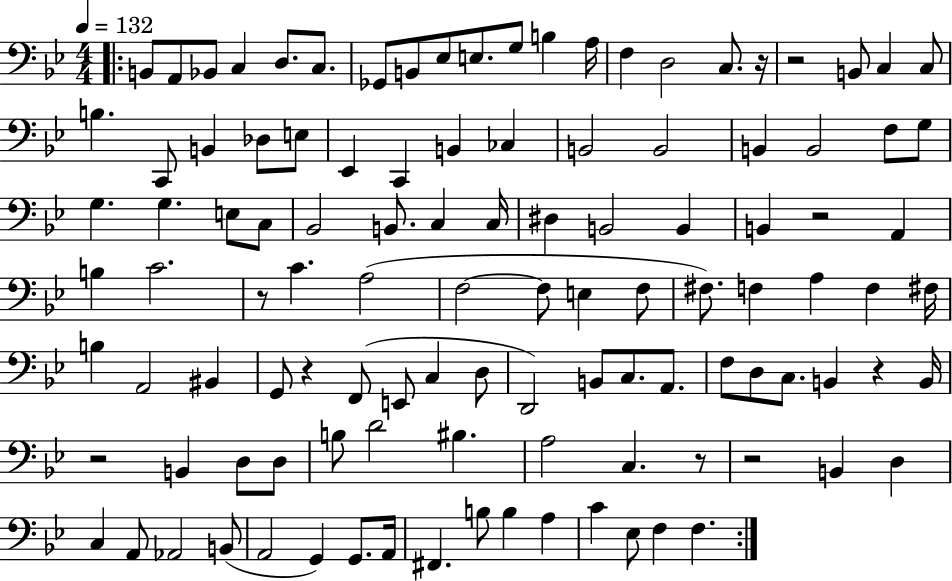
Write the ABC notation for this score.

X:1
T:
M:4/4
L:1/8
Q:1/4=132
K:Bb clef=bass
|: =B,, A,, _B,, C,2 D,3/2 C,3/2 | _G,, =B,, E, =E,3/2 =G, =B,2 A,/2 | F,2 D,4 C,3/2 z/2 | z4 =B,, C,2 C, |
=B,3 C,, =B,,2 _D, =E, | E,,2 C,,2 =B,,2 _C,2 | =B,,4 =B,,4 | =B,,2 =B,,4 F, G, |
G,3 G,3 =E, C, | B,,4 =B,,3/2 C,2 C,/2 | ^D,2 =B,,4 =B,,2 | =B,,2 z4 A,,2 |
=B,2 C6 | z C3 (A,4 | F,4- F, =E,2 F, | ^F,3/2) =F,2 A,2 =F,2 ^F,/2 |
=B,2 A,,4 ^B,,2 | G,, z2 (F,, =E,, C,2 D, | D,,4) =B,, C,3/2 A,,3/2 | F, D, C,3/2 =B,,2 z2 =B,,/2 |
z4 =B,,2 D, D, | =B, D4 ^B,3 | A,4 C,3 z | z4 =B,,2 D,2 |
C,2 A,, _A,,4 (=B,, | A,,4 G,,2) G,,3/2 A,,/2 | ^F,,3 =B, =B,2 A,2 | C2 E, F,2 F,3 :|